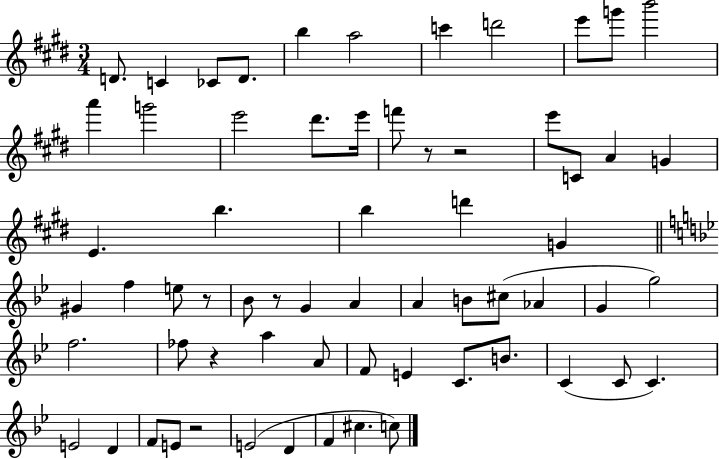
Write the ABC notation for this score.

X:1
T:
M:3/4
L:1/8
K:E
=D3/2 =C2 _C =D3/2 | b2 a4 | =c'2 =d'4 | e' =g' b'4 |
a'2 =g'4 | e'4 d'3/2 e'/2 | =f' z z4 | e' =C A2 =G2 |
E3 b3 | b2 =d'2 =G2 ||
K:Bb
^G2 f2 =e z | B z G2 A2 | A2 =B (^c _A2 | G2 g4) |
f6 | _f z2 a2 A | F =E2 C3/2 =B3/2 | (C2 C C3) |
=E4 D2 | F =E z4 | (=E4 D2 | F2 ^c3 =c) |]